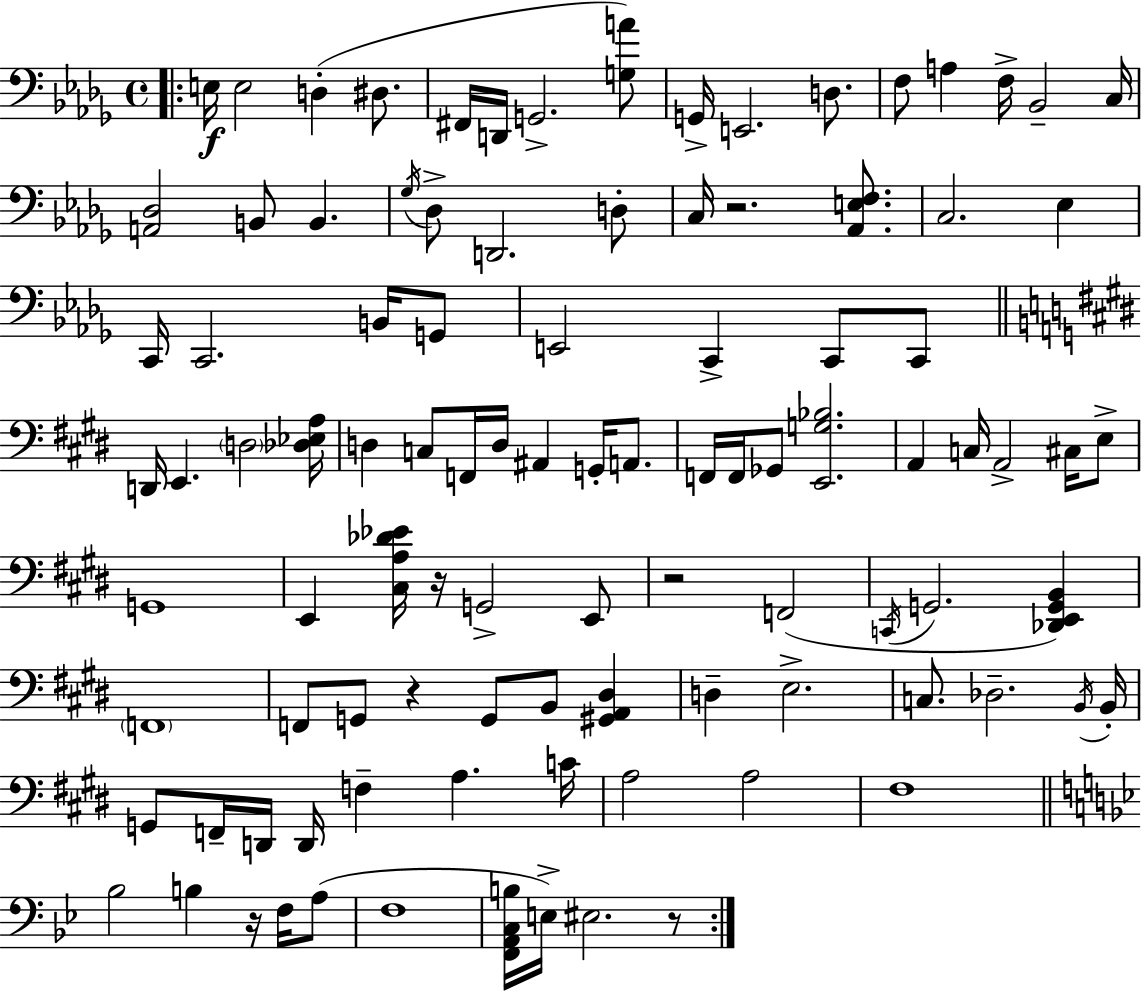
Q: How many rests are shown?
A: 6